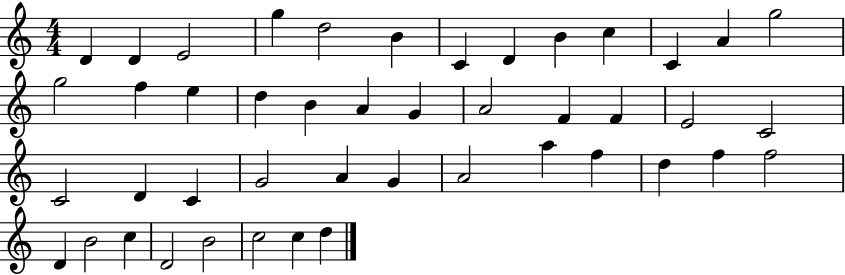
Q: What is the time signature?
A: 4/4